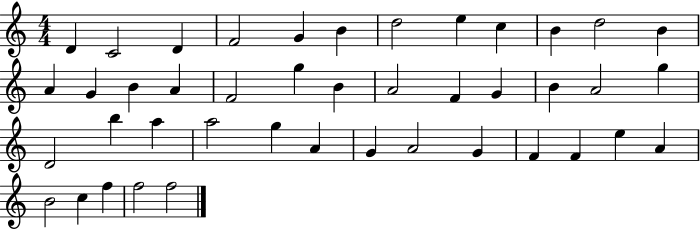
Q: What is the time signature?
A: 4/4